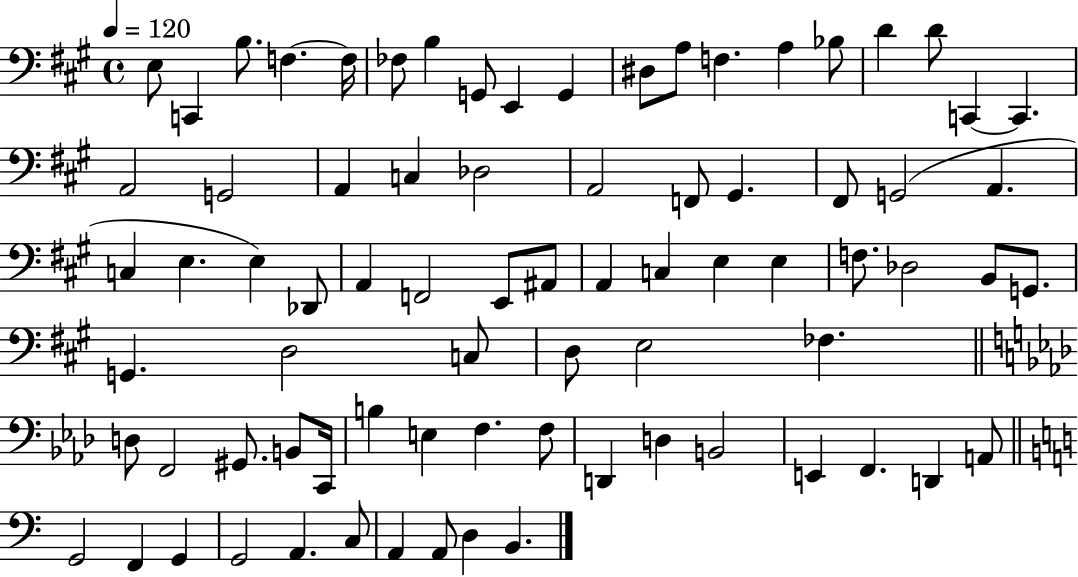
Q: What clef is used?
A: bass